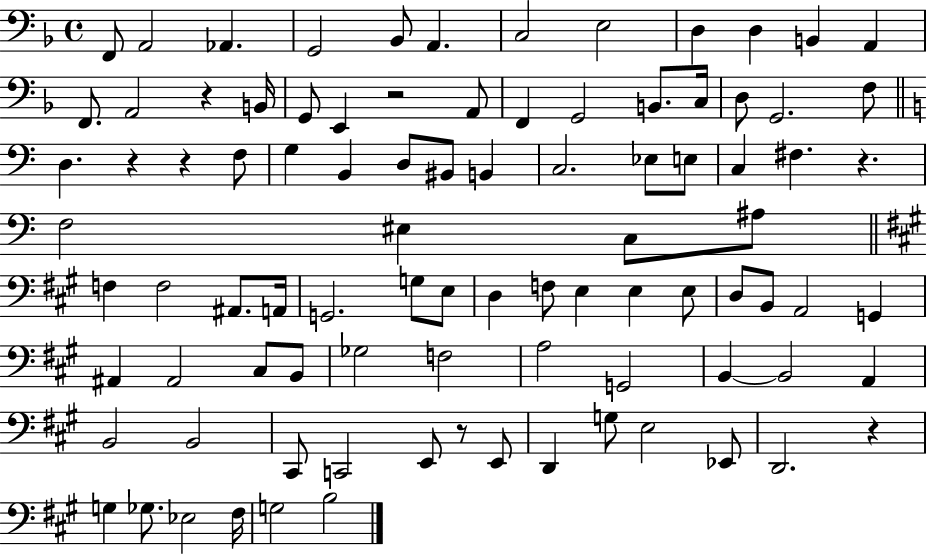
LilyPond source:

{
  \clef bass
  \time 4/4
  \defaultTimeSignature
  \key f \major
  f,8 a,2 aes,4. | g,2 bes,8 a,4. | c2 e2 | d4 d4 b,4 a,4 | \break f,8. a,2 r4 b,16 | g,8 e,4 r2 a,8 | f,4 g,2 b,8. c16 | d8 g,2. f8 | \break \bar "||" \break \key c \major d4. r4 r4 f8 | g4 b,4 d8 bis,8 b,4 | c2. ees8 e8 | c4 fis4. r4. | \break f2 eis4 c8 ais8 | \bar "||" \break \key a \major f4 f2 ais,8. a,16 | g,2. g8 e8 | d4 f8 e4 e4 e8 | d8 b,8 a,2 g,4 | \break ais,4 ais,2 cis8 b,8 | ges2 f2 | a2 g,2 | b,4~ b,2 a,4 | \break b,2 b,2 | cis,8 c,2 e,8 r8 e,8 | d,4 g8 e2 ees,8 | d,2. r4 | \break g4 ges8. ees2 fis16 | g2 b2 | \bar "|."
}